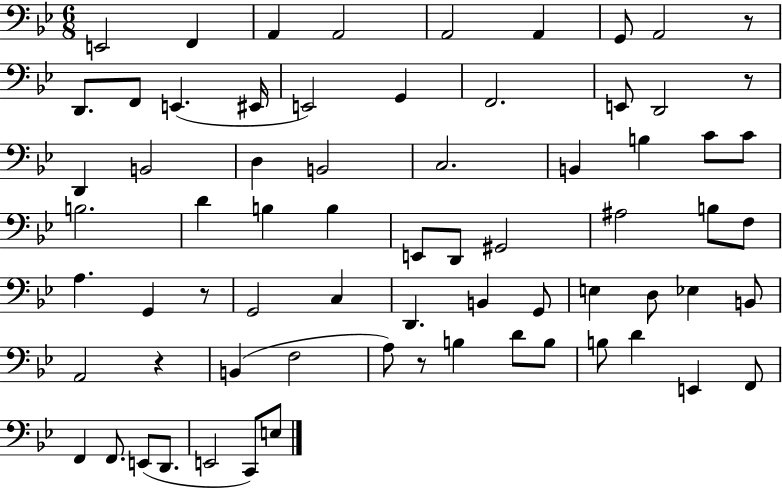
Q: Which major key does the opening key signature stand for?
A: Bb major